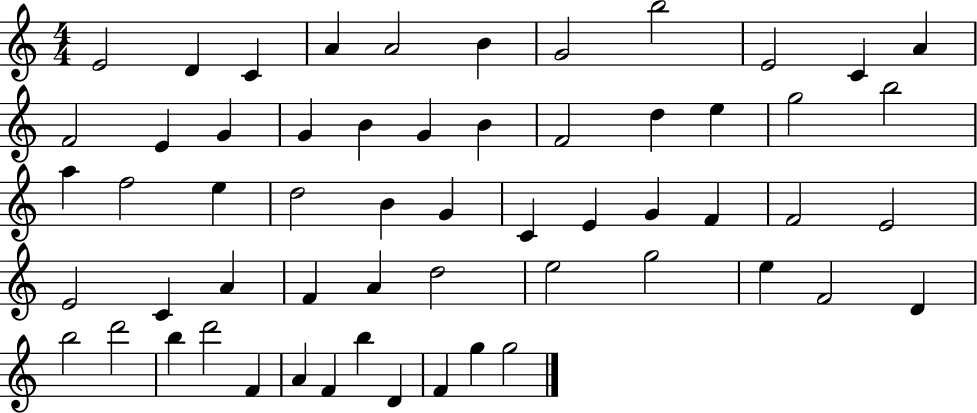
X:1
T:
M:4/4
L:1/8
K:C
E4 D2 C2 | A2 A4 B2 | G4 b4 | E4 C2 A2 |
F4 E2 G2 | G2 B2 G2 B2 | F4 d2 e2 | g4 b4 |
a2 f4 e2 | d4 B2 G2 | C2 E2 G2 F2 | F4 E4 |
E4 C2 A2 | F2 A2 d4 | e4 g4 | e2 F4 D2 |
b4 d'4 | b2 d'4 F2 | A2 F2 b2 D2 | F2 g2 g4 |]